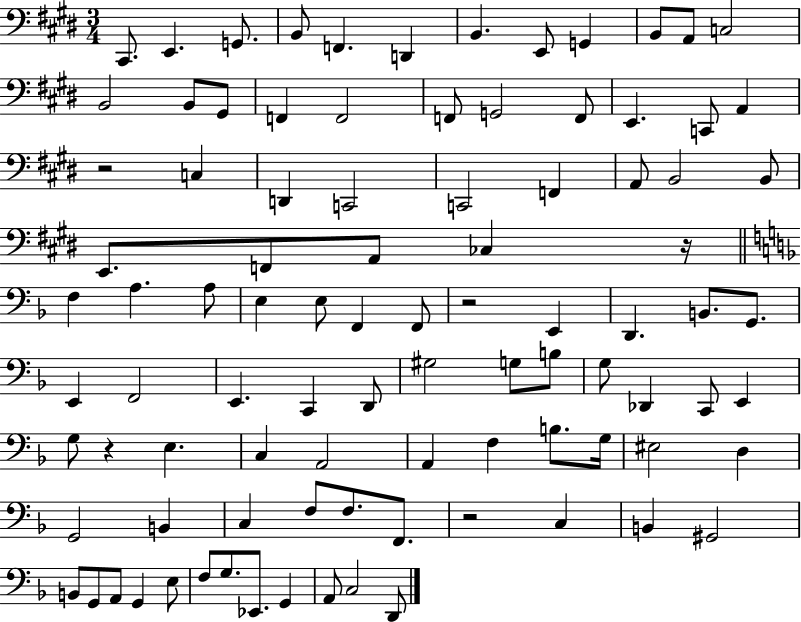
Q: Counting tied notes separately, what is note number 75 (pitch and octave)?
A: C3